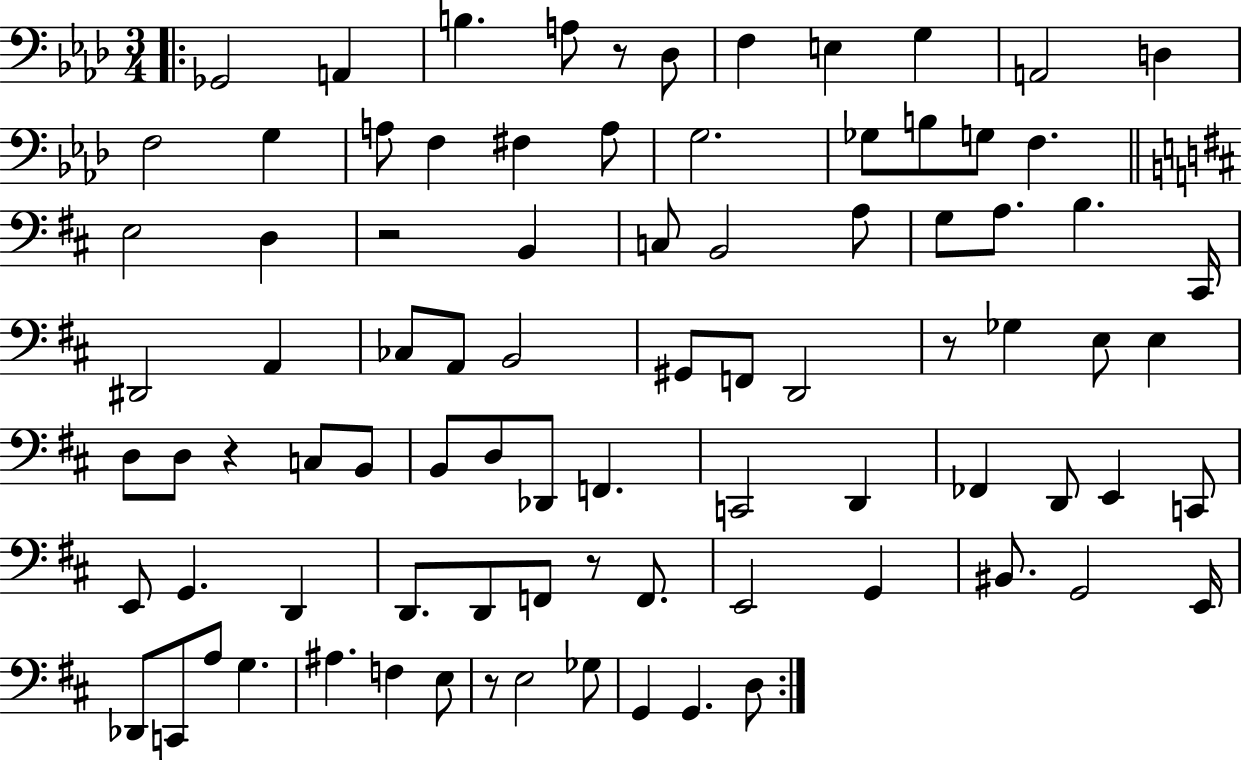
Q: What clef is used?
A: bass